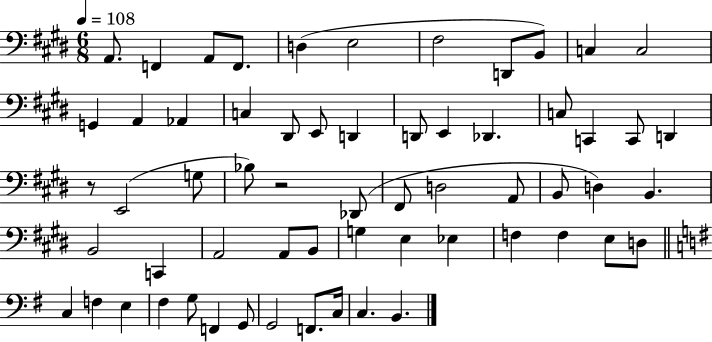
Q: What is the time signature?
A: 6/8